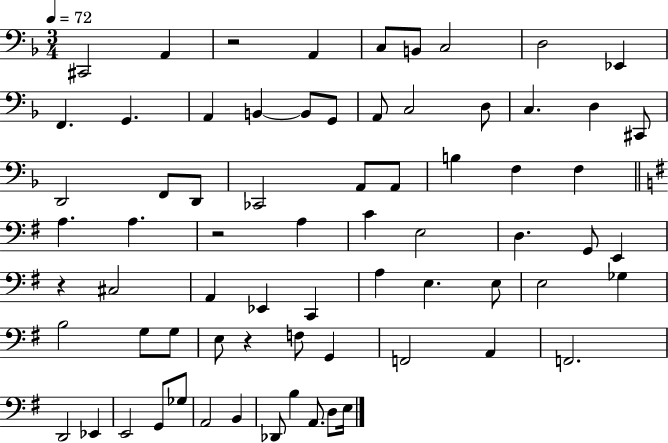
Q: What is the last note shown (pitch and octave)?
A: E3